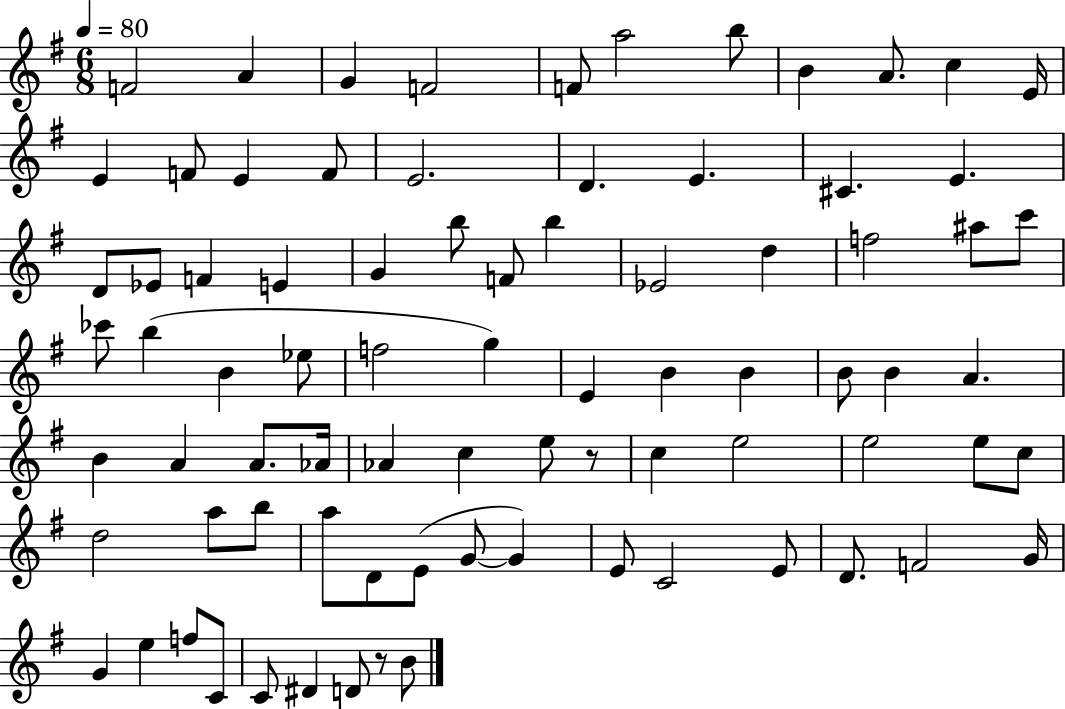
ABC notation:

X:1
T:
M:6/8
L:1/8
Q:1/4=80
K:G
=F4 A2 | G2 =F4 | =F a4 b | B2 A3/2 c2 E/2 |
E2 =F E2 =F | E6 | D3 E3 | ^C3 E3 |
D _E =F2 =E2 | G2 b =F b2 | _E4 d2 | =f4 ^a c' |
_c' (b2 B2 _e | =f4 g2) | E2 B2 B2 | B B2 A3 |
B2 A2 A3/2 _A/2 | _A2 c2 e z | c2 e4 | e4 e c |
d4 a b | a D (E G- G2) | E C4 E | D3/2 =F4 G/2 |
G2 e2 =f C | C ^D2 =D z B |]